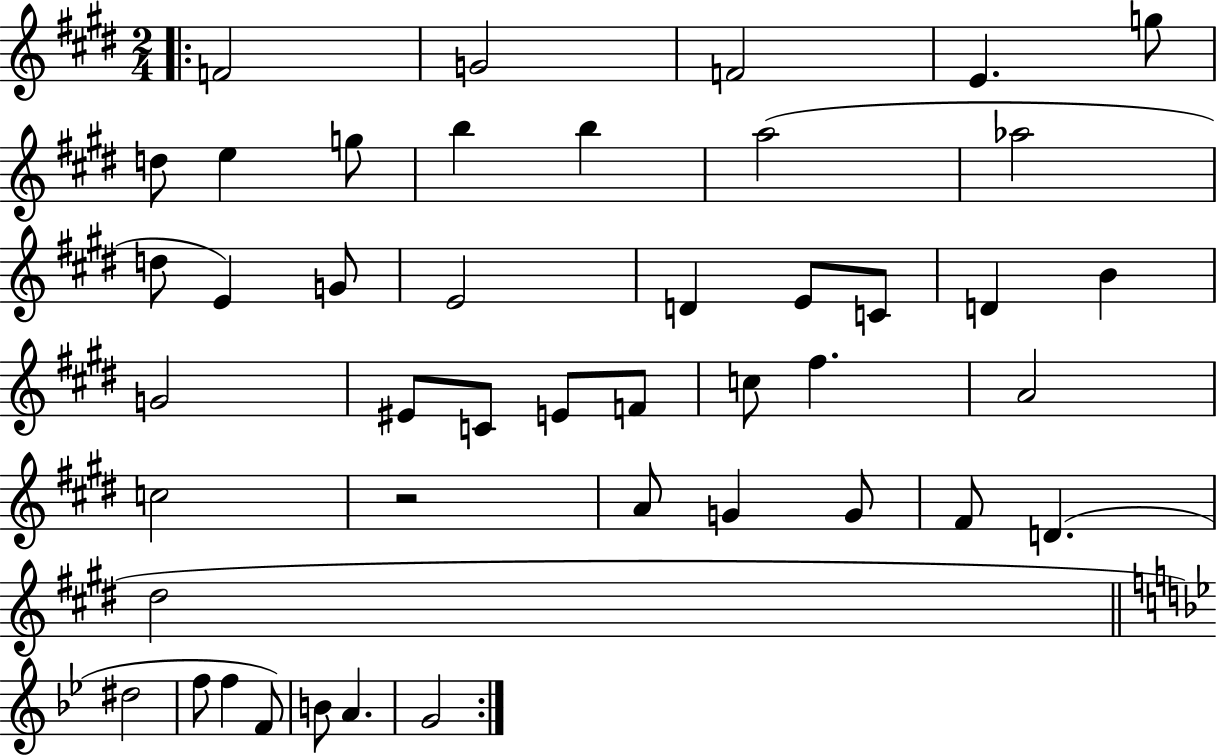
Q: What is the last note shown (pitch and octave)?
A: G4